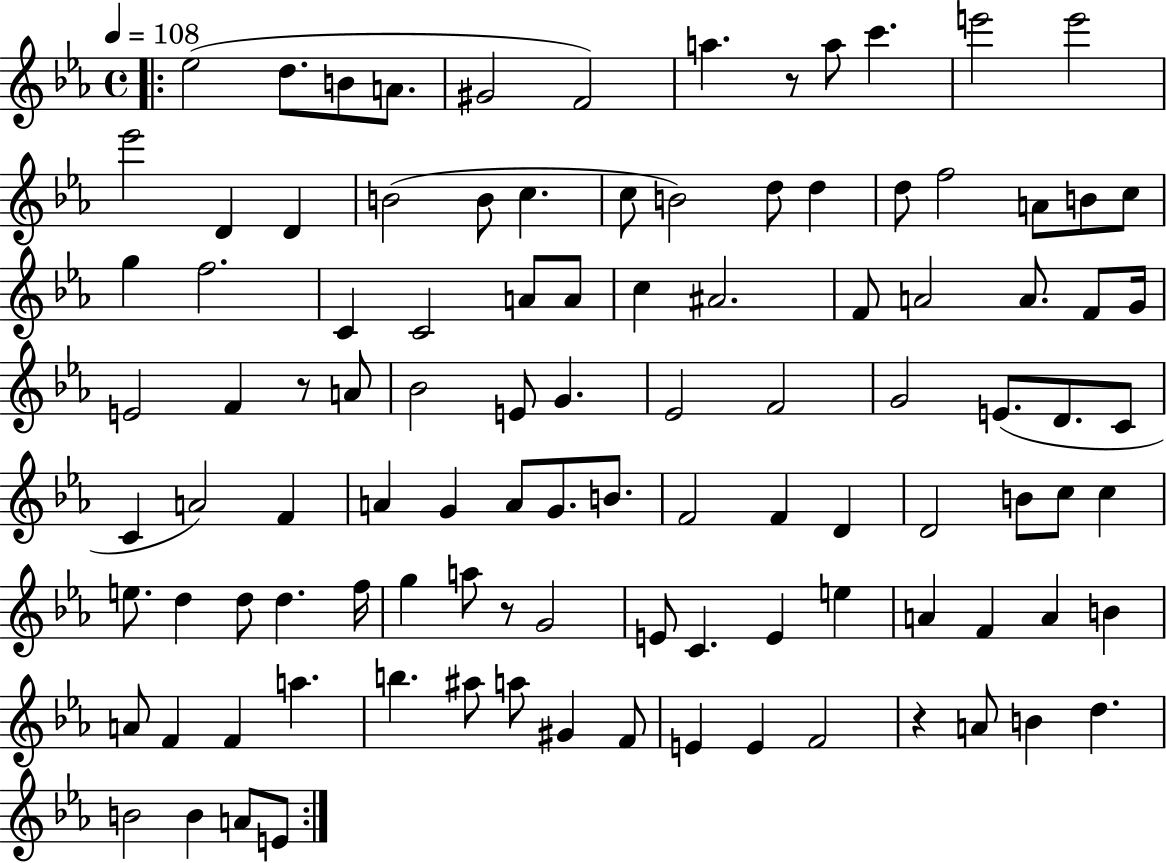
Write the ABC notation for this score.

X:1
T:
M:C
L:1/8
Q:1/4=108
K:Eb
|: (e4 d3/2 =B =A3/2 | ^G4 F4) | =a3 z =a c'3 | =e'4 =e'4 |
e'4 D2 D2 | (=B4 =B c3 | c =B4) d d2 | d f4 =A =B c |
g2 f6 | C2 C4 =A =A | c2 ^A6 | F =A4 =A3/2 F G/2 |
=E4 F2 z =A | B4 =E G3 | E4 F4 | G4 (=E3/2 D3/2 C |
C2 =A4) F2 | =A2 G2 =A G3/2 =B3/2 | F4 F2 D2 | D4 =B c c2 |
=e3/2 d2 d d3 f/2 | g2 =a z G4 | =E C3 =E2 =e2 | =A2 F2 =A2 =B2 |
=A F2 F2 =a3 | =b3 ^a =a ^G2 F | =E2 =E2 F4 | z2 =A =B2 d3 |
=B4 =B2 =A =E :|